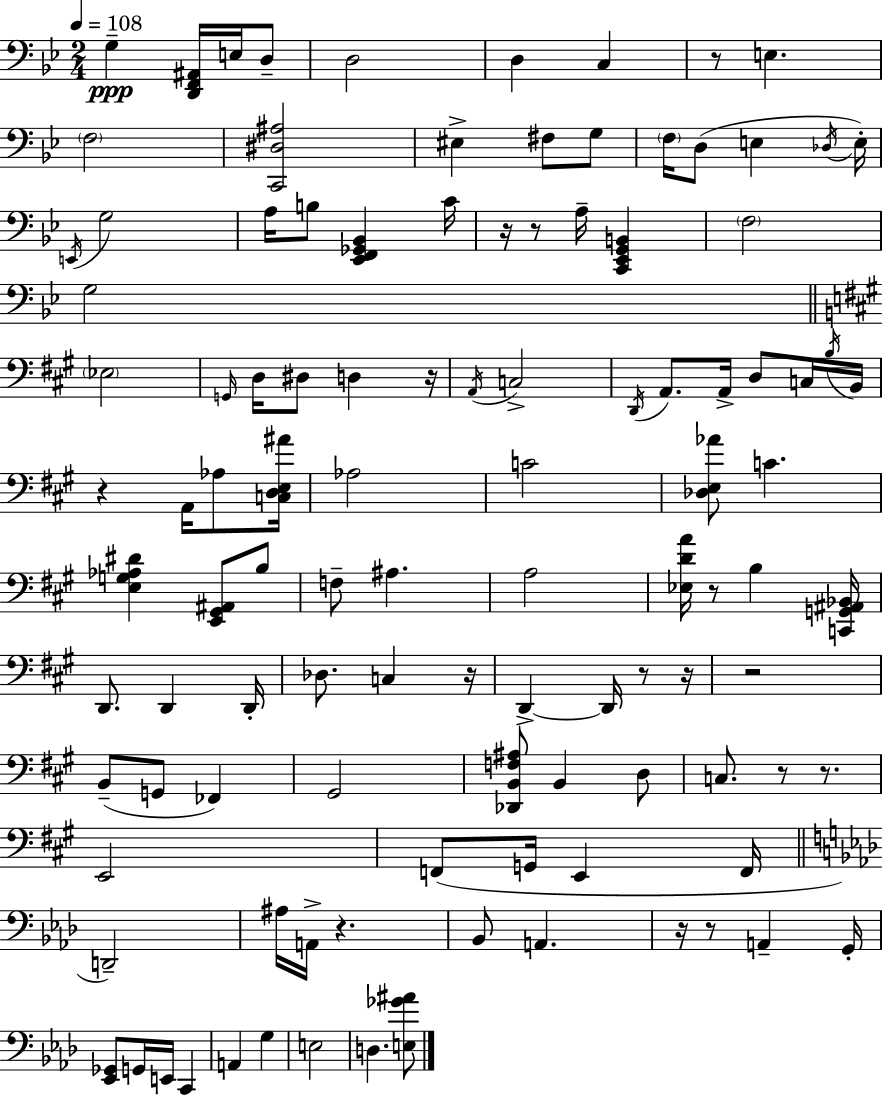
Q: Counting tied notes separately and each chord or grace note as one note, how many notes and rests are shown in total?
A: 109